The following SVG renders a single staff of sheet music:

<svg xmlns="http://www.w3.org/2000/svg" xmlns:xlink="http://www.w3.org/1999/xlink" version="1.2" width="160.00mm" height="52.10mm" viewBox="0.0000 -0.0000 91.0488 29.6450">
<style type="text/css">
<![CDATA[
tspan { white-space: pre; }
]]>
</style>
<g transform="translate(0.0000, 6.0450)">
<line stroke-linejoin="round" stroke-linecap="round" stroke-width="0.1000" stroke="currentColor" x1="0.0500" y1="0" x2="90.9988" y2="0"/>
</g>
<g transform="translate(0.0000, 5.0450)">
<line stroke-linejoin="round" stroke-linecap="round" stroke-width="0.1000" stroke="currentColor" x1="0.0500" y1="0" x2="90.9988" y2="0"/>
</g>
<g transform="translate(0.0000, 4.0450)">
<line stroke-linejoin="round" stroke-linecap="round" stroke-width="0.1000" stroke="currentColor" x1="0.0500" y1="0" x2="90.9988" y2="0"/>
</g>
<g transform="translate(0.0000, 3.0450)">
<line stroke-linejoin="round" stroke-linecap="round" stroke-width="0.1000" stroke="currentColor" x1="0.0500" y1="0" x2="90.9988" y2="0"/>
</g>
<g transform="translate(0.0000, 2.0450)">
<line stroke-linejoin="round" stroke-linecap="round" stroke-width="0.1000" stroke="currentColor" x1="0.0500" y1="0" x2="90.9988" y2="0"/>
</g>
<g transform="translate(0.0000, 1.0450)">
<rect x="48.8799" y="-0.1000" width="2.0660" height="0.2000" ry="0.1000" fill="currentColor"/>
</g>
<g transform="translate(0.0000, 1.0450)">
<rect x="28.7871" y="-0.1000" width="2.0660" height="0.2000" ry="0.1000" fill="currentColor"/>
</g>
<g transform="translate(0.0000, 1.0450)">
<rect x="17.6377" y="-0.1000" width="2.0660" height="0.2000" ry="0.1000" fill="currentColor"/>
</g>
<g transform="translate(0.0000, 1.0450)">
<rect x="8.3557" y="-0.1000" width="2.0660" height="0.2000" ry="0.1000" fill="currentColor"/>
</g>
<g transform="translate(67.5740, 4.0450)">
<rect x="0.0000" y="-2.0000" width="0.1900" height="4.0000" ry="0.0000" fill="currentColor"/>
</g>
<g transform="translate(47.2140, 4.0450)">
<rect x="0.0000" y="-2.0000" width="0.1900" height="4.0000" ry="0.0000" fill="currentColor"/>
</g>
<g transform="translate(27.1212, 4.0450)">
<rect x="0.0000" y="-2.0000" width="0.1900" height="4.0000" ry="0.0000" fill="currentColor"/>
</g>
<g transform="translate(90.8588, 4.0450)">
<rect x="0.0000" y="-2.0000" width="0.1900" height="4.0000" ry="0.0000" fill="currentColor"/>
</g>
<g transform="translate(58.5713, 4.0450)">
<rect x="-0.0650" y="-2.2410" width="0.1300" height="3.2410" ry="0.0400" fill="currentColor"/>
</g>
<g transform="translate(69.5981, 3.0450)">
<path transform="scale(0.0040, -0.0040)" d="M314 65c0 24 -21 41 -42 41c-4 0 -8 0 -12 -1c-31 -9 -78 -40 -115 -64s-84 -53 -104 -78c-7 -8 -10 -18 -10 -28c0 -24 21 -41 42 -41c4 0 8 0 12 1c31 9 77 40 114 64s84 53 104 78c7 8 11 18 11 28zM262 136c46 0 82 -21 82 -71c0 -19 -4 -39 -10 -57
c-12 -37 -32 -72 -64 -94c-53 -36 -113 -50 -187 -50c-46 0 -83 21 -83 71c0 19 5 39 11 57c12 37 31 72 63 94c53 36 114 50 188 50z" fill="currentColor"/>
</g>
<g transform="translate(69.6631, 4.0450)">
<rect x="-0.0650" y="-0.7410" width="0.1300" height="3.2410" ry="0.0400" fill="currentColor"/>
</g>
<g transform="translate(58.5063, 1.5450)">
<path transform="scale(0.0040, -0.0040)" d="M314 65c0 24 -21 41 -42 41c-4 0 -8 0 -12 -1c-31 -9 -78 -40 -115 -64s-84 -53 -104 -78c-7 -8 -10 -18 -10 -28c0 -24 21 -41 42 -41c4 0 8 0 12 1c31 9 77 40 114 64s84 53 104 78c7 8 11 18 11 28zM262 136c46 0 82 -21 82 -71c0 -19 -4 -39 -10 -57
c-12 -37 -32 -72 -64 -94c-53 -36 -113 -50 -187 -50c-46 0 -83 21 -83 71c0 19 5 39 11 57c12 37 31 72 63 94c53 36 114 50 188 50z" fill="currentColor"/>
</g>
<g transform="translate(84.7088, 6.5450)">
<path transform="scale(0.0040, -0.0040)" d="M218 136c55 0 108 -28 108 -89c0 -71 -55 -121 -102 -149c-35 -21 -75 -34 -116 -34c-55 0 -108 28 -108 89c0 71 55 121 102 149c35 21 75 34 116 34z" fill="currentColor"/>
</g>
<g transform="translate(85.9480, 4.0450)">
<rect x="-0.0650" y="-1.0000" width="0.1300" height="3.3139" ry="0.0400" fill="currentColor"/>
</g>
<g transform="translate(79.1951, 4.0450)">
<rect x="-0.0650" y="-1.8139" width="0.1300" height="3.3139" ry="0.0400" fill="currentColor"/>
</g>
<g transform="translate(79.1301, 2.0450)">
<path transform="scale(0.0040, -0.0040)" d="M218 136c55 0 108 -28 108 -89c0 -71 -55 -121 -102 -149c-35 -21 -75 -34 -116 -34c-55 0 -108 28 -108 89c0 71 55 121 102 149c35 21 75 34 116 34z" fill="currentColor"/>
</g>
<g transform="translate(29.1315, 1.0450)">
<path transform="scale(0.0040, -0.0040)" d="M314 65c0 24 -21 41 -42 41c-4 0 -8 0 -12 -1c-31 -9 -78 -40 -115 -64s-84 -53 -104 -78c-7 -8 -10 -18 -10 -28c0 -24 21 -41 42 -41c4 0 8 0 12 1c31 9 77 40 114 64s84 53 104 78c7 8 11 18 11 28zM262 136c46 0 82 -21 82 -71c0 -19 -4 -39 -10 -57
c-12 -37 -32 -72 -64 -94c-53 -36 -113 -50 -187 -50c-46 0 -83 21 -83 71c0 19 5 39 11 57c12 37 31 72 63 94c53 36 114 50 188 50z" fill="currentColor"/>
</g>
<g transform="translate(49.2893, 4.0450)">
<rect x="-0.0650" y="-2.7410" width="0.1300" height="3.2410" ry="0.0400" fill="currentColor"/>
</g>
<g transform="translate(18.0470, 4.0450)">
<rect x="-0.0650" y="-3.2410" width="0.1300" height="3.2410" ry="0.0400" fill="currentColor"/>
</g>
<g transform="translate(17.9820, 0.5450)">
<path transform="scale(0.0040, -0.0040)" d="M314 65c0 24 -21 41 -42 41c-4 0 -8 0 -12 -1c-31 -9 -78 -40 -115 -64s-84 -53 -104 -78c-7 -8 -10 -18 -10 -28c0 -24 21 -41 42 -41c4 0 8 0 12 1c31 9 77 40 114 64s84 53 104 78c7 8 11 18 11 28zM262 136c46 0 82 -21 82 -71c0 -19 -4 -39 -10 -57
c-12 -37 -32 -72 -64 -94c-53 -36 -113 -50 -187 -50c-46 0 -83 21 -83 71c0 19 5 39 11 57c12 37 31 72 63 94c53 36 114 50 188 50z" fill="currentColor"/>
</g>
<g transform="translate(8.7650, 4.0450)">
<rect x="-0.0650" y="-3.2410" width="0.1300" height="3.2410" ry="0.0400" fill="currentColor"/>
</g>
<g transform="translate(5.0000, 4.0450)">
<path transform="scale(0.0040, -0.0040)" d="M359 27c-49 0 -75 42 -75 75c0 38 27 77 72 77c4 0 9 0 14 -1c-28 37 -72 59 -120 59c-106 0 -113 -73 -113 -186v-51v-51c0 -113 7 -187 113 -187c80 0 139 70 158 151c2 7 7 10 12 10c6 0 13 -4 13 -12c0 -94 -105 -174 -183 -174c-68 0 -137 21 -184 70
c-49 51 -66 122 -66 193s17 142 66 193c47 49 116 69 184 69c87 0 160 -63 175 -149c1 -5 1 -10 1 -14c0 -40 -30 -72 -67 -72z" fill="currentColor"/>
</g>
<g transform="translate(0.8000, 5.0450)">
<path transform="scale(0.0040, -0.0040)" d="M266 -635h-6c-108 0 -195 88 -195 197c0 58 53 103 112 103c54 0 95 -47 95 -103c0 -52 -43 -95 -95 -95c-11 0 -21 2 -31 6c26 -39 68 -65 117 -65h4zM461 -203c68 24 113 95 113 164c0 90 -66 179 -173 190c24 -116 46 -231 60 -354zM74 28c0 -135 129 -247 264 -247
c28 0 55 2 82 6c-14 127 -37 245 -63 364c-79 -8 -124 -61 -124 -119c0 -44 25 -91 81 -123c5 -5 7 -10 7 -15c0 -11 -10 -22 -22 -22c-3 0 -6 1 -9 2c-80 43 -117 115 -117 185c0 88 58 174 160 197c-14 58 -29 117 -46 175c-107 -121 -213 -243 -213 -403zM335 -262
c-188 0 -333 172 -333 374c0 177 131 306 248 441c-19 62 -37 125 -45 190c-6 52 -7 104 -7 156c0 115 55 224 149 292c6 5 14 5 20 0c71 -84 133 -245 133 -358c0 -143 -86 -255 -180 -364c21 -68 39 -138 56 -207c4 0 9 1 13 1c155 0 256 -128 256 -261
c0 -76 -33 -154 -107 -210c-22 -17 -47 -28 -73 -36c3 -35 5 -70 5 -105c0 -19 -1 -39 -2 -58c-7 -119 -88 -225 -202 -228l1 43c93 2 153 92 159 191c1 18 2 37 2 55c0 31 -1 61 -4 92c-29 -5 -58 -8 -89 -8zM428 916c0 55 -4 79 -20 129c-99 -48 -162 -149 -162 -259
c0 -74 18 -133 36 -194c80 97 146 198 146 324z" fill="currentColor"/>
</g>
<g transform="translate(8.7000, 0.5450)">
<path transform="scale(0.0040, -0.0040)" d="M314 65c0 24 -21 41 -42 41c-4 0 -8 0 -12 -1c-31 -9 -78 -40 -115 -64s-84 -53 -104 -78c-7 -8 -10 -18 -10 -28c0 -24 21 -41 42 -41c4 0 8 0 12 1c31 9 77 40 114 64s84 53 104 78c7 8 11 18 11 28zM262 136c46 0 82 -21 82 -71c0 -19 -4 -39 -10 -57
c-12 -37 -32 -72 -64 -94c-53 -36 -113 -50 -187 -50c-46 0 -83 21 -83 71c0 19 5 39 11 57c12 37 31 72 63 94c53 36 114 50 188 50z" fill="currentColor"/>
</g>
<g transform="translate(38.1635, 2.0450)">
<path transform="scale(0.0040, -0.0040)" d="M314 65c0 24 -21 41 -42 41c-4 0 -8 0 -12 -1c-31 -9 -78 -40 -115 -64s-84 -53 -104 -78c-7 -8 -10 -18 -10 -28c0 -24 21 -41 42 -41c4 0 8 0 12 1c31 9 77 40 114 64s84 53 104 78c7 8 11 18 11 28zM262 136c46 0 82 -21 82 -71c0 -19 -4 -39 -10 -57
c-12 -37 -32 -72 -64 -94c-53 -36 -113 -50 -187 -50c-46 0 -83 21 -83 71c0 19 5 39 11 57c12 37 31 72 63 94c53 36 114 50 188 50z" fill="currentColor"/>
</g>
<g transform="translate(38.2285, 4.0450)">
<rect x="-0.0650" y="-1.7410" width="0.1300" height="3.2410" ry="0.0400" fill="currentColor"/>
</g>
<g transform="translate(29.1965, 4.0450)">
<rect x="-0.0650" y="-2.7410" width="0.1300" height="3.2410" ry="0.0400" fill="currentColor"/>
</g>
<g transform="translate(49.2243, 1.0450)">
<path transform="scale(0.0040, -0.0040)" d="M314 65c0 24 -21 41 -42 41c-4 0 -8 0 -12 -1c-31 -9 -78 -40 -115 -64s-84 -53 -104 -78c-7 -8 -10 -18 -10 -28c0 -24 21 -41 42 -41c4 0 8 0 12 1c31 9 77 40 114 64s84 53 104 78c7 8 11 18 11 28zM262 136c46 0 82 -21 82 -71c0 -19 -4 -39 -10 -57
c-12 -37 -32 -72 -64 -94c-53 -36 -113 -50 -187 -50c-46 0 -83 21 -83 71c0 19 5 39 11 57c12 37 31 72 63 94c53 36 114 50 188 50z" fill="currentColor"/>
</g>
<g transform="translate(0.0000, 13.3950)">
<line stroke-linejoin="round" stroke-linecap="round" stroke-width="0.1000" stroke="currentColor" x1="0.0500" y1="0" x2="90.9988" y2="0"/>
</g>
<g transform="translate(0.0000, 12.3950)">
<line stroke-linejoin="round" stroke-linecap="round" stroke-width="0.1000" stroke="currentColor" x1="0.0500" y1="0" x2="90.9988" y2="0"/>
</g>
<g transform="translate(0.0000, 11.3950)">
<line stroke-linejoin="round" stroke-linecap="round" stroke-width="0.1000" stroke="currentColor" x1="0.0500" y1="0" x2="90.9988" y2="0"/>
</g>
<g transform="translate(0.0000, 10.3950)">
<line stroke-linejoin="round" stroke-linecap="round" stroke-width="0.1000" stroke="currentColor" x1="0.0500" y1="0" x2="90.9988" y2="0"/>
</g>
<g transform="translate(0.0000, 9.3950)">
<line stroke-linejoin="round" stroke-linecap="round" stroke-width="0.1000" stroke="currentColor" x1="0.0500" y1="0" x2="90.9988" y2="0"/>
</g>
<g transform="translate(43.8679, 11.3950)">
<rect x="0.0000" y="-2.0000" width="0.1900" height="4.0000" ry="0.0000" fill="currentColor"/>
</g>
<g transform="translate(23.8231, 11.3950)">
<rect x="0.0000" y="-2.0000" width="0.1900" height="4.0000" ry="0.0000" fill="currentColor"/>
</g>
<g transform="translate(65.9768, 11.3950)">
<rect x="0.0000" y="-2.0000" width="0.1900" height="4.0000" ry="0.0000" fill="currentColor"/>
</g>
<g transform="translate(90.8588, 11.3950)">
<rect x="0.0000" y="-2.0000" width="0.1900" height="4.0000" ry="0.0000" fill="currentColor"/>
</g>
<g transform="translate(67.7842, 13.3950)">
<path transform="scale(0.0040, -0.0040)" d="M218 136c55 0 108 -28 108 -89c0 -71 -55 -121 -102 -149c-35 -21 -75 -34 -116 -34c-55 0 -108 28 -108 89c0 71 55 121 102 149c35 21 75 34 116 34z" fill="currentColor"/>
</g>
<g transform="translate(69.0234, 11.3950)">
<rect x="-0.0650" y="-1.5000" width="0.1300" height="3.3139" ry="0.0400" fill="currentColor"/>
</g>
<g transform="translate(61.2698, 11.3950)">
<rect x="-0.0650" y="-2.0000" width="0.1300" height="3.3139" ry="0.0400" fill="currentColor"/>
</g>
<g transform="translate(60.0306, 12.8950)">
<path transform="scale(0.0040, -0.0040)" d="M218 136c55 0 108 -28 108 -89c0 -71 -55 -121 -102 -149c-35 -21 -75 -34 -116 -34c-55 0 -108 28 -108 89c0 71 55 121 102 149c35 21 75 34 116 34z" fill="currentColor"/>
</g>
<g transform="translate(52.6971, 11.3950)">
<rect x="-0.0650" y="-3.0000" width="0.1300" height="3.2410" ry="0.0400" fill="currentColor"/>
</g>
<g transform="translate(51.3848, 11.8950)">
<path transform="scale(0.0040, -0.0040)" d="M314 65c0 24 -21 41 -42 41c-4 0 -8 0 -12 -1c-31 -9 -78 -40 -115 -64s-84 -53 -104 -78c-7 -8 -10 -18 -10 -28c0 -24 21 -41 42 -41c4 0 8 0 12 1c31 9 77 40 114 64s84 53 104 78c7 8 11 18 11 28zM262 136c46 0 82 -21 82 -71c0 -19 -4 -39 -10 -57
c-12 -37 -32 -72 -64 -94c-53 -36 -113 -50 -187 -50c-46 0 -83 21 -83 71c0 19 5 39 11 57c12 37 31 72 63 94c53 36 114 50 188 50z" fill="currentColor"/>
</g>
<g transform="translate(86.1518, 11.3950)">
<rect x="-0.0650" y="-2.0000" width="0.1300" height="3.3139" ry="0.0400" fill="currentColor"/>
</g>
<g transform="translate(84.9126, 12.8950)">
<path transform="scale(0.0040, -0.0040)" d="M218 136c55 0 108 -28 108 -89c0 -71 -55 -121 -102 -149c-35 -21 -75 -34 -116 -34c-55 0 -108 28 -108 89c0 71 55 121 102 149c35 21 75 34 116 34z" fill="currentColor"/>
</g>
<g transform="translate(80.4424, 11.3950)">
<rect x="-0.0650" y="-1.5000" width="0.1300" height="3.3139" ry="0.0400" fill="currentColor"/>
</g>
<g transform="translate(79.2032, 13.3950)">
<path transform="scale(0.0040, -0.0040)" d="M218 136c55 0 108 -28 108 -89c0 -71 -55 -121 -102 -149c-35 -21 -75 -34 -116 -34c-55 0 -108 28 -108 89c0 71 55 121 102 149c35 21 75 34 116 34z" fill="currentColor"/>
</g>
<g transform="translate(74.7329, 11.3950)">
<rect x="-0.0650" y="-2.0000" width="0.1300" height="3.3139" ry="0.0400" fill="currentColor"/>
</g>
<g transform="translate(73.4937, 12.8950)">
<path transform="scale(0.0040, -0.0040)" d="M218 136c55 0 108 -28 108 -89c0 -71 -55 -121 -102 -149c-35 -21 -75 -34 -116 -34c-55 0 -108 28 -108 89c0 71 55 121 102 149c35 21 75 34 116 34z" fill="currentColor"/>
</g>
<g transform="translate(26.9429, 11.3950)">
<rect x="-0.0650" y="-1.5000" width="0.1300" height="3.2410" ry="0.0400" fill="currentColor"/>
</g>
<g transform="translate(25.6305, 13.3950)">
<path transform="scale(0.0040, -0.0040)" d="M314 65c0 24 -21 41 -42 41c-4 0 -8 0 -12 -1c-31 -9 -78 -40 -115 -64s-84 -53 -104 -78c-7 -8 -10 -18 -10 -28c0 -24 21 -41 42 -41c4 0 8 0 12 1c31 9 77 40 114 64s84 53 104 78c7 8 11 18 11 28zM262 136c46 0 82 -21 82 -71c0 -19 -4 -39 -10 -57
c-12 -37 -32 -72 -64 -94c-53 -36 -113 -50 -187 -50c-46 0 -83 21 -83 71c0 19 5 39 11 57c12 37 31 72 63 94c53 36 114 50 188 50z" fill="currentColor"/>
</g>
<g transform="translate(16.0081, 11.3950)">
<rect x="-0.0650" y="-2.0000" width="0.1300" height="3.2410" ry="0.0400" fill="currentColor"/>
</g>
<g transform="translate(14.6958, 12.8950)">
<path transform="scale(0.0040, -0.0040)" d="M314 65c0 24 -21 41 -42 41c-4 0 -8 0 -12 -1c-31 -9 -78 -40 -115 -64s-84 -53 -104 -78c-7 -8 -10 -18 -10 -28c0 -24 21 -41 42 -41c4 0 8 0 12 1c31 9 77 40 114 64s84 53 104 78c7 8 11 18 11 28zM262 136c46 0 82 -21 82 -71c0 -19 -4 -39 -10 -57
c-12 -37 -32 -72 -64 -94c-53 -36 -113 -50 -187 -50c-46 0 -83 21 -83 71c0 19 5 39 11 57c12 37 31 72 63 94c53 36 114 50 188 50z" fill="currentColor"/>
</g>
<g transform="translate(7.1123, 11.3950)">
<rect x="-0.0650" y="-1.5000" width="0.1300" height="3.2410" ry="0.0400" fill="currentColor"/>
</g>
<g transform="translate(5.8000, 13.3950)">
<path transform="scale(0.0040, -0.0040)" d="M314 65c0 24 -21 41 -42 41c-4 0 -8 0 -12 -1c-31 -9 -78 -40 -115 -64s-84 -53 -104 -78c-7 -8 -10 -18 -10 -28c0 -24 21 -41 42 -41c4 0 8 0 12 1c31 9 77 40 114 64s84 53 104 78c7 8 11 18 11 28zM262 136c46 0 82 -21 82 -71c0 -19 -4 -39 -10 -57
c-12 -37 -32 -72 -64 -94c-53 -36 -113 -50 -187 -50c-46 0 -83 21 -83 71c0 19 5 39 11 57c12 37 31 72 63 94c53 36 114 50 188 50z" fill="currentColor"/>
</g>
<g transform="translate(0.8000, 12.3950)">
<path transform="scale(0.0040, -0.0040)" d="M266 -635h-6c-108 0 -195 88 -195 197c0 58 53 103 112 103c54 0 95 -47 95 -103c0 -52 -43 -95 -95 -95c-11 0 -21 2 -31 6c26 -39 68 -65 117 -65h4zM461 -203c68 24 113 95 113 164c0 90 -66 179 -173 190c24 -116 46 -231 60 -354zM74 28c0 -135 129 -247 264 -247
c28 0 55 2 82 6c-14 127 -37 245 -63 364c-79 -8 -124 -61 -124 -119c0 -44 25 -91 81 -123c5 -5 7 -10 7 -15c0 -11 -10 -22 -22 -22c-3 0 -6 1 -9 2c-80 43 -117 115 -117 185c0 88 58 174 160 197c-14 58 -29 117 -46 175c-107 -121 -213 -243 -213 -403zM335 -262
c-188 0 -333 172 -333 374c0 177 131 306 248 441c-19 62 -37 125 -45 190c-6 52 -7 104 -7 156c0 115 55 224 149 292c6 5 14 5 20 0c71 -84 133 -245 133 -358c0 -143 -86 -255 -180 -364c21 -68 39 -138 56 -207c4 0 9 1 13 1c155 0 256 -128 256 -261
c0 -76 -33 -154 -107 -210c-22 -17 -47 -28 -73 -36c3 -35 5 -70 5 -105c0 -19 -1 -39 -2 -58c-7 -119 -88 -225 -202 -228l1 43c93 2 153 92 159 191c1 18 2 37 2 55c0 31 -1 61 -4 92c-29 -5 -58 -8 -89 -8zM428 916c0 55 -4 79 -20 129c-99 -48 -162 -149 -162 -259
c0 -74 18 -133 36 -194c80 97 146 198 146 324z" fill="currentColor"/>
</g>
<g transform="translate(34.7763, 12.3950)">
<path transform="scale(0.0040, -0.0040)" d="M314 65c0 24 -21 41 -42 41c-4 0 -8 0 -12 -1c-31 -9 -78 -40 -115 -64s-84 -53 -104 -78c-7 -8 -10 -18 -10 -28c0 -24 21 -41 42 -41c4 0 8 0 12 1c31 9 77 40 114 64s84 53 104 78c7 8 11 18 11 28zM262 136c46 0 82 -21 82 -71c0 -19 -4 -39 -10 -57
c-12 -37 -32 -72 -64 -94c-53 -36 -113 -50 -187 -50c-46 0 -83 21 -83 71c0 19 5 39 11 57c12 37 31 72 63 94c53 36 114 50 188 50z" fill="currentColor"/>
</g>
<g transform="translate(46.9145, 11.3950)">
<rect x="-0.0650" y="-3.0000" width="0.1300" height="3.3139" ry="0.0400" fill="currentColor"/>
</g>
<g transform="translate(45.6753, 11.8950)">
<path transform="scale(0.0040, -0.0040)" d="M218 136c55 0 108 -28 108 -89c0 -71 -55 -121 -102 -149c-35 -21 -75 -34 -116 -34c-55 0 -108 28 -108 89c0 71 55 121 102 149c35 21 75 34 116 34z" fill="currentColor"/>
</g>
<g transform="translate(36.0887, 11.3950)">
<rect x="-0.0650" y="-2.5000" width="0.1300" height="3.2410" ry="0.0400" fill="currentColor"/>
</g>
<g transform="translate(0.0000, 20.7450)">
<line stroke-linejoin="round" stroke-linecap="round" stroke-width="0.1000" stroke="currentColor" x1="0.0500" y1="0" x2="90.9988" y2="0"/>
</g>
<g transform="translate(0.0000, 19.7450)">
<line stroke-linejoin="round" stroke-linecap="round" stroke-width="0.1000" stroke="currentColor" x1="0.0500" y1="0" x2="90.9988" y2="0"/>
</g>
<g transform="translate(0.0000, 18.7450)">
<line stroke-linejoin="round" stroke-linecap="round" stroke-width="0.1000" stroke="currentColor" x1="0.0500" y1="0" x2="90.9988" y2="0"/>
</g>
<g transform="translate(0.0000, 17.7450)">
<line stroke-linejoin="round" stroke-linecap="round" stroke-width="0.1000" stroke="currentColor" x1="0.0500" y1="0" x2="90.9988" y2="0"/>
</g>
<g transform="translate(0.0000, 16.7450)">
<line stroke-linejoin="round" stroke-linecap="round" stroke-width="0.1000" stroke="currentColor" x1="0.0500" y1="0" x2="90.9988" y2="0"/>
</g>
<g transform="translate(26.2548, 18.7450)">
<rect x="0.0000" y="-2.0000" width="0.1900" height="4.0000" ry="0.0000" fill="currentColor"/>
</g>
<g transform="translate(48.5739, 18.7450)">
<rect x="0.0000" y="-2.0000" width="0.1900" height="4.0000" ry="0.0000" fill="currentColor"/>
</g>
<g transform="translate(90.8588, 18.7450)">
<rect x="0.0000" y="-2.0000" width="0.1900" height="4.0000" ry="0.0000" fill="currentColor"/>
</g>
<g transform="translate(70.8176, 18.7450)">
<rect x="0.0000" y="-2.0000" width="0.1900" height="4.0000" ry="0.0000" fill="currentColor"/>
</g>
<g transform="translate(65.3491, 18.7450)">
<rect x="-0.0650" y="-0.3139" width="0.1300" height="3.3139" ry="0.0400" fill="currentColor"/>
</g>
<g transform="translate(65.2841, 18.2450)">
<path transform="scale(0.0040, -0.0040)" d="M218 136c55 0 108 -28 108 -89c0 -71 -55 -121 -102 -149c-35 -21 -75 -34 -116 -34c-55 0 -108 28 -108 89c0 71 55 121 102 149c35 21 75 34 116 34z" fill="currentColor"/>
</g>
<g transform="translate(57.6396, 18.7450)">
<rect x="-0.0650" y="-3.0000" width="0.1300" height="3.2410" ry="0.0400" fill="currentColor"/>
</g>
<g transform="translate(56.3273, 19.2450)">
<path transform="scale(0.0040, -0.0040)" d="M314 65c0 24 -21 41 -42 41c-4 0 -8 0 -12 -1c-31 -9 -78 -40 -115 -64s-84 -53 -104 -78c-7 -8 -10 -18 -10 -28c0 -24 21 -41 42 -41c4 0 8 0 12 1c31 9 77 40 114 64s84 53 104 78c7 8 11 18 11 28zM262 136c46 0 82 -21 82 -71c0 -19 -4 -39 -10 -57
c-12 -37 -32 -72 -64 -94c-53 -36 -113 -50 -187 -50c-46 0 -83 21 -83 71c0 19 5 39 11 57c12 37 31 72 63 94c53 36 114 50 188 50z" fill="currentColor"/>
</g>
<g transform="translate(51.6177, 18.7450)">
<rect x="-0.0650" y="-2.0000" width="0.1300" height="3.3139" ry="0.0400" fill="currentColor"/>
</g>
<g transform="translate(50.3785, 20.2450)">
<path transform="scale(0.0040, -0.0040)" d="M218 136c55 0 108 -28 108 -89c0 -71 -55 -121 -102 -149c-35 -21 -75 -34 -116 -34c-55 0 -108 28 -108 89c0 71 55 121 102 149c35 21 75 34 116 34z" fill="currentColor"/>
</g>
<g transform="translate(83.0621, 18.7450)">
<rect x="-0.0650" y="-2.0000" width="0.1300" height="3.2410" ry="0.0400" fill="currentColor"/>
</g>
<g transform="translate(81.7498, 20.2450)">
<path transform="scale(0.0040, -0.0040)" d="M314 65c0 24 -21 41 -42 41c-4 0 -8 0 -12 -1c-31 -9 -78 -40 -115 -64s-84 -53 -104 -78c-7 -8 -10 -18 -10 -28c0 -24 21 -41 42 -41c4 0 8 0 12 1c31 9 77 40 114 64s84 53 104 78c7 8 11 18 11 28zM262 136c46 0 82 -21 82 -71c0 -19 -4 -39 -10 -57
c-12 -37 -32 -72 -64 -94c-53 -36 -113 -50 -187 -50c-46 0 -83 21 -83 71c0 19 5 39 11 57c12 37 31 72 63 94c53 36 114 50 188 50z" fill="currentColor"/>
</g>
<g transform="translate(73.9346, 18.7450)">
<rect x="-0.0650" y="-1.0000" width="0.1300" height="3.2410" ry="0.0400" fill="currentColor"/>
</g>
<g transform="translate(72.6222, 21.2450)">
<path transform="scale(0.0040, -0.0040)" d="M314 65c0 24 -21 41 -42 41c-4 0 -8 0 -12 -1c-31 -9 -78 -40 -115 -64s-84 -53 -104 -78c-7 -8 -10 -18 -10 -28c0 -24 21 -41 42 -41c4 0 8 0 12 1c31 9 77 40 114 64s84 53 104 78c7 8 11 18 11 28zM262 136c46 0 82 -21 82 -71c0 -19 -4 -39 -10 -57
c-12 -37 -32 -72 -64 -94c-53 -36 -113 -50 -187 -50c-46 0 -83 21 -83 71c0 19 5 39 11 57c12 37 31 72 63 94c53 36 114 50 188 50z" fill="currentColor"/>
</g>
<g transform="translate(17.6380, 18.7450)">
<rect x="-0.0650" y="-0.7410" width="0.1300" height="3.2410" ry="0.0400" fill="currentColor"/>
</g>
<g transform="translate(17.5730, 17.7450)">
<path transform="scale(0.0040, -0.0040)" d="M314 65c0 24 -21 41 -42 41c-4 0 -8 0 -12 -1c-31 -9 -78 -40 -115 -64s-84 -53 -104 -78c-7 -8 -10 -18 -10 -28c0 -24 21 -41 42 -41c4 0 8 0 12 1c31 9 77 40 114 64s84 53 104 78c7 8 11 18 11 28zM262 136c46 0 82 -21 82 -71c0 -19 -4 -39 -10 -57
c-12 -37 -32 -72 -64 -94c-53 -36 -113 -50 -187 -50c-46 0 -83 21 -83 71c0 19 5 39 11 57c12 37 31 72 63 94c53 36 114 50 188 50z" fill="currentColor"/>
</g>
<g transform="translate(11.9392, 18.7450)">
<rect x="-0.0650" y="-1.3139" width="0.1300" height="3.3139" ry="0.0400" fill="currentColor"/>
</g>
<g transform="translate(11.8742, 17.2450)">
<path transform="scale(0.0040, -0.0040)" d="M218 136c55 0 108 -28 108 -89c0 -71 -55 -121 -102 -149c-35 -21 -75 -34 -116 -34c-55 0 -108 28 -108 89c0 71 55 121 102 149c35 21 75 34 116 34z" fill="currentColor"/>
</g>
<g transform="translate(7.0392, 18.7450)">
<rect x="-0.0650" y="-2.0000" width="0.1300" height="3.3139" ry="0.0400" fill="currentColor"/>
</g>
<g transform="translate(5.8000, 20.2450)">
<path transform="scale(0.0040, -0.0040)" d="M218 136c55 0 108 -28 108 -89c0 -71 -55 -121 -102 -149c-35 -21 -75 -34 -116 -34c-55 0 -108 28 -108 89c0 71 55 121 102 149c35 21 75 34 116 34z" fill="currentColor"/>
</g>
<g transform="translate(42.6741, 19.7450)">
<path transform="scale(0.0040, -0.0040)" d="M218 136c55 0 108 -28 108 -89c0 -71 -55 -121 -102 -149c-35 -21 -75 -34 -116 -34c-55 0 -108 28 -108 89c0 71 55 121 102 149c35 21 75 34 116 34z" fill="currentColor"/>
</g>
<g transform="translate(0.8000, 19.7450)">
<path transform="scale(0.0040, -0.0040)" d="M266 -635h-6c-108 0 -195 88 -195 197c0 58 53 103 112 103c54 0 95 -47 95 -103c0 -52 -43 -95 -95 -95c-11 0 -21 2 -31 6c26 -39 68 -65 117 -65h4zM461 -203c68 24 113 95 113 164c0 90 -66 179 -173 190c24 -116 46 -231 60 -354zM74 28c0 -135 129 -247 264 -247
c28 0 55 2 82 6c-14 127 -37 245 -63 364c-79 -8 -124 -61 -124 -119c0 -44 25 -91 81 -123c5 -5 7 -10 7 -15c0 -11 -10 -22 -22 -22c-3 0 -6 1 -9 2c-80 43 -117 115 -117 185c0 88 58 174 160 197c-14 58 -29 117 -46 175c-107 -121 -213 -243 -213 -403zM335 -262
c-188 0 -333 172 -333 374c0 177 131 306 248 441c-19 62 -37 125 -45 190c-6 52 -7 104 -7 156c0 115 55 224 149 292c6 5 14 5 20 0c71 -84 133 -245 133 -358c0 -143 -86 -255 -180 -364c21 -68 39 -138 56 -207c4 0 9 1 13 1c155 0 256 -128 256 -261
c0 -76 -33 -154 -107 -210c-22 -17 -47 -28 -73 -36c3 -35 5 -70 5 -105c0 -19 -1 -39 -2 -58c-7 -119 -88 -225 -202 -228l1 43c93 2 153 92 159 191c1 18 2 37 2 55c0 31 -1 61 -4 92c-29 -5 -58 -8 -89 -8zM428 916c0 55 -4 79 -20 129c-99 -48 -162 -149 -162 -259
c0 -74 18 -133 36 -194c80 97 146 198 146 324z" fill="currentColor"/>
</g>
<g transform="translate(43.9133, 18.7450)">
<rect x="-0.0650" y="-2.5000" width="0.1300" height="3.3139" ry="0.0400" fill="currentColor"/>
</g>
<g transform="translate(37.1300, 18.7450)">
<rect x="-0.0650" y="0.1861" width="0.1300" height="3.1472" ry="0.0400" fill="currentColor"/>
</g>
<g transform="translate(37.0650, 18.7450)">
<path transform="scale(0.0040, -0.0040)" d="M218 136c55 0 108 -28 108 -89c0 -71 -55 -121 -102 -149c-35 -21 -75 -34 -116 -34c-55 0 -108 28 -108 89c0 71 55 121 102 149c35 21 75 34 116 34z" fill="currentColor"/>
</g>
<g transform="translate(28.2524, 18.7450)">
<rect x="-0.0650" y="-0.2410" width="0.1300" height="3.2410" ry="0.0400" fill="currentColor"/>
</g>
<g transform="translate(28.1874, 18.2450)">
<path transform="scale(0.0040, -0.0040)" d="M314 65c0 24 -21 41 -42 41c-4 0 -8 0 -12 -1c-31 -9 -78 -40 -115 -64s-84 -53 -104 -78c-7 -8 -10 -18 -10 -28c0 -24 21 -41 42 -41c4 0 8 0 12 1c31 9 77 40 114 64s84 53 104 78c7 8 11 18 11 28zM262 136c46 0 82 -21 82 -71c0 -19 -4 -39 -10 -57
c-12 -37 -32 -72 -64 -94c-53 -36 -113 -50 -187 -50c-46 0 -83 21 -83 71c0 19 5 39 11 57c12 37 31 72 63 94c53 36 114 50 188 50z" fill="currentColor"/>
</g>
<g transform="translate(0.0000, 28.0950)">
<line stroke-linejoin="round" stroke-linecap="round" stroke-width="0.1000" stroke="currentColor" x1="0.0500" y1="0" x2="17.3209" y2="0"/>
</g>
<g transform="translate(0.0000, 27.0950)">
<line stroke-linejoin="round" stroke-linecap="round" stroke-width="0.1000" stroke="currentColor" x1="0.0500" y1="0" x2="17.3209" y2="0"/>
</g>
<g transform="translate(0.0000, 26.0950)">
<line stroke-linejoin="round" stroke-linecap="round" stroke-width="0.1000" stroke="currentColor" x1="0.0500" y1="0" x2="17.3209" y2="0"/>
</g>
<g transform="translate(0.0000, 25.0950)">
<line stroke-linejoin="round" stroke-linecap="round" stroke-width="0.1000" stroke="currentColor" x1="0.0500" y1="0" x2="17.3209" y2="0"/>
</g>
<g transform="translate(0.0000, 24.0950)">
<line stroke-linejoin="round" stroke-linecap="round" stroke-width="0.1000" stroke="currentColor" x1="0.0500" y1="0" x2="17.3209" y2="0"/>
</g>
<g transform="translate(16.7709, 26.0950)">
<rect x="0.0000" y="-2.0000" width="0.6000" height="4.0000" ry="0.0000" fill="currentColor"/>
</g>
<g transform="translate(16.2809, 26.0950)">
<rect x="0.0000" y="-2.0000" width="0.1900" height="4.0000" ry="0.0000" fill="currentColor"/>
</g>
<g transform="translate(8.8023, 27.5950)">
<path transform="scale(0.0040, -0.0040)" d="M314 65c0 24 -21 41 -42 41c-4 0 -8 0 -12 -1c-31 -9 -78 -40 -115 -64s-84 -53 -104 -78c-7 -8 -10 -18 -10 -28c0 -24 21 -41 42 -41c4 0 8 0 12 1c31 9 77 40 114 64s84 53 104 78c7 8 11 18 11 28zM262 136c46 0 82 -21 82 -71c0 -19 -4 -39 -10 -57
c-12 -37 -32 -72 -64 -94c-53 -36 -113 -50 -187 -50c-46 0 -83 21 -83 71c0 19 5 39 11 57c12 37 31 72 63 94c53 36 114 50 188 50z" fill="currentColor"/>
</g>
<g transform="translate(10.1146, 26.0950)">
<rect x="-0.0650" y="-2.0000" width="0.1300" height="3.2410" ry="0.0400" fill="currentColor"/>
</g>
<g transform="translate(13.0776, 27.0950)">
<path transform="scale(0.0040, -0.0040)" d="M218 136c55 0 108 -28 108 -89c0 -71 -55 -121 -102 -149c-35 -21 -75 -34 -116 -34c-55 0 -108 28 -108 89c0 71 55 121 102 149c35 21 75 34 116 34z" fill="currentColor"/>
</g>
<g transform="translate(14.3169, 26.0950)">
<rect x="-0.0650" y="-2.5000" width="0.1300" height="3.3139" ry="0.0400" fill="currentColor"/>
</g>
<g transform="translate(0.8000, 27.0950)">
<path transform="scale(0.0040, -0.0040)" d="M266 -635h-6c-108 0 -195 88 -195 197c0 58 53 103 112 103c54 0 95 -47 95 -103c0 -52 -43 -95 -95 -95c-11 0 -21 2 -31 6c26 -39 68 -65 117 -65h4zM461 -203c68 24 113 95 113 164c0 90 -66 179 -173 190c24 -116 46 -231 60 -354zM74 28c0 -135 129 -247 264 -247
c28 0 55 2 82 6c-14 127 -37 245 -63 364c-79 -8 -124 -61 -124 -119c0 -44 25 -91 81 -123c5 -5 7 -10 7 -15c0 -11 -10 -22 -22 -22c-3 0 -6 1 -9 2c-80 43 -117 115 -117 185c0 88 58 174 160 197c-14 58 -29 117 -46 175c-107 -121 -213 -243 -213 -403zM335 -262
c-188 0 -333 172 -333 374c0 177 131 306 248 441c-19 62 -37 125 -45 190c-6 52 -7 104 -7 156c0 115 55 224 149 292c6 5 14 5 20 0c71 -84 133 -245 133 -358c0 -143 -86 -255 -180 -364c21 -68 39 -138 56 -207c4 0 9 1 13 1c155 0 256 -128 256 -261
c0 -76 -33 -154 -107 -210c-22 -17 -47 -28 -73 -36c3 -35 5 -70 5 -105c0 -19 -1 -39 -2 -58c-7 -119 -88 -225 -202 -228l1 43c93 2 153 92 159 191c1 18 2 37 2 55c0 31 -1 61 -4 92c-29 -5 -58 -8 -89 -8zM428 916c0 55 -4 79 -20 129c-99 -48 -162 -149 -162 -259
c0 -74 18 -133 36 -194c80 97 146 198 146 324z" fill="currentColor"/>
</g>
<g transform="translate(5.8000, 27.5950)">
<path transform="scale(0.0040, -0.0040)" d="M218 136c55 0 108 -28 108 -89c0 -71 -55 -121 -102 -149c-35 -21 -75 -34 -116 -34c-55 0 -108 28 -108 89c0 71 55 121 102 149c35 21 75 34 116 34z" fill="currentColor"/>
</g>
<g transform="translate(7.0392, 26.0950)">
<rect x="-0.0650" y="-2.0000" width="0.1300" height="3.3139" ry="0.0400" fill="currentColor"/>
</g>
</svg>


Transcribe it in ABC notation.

X:1
T:
M:C
L:1/8
K:C
b4 b4 | a4 f4 | a4 g4 | d4 f2 D2 |
E4 F4 | E4 G4 | A2 A4 F2 | E2 F2 E2 F2 |
F2 e2 d4 | c4 B2 G2 | F2 A4 c2 | D4 F4 |
F2 F4 G2 |]